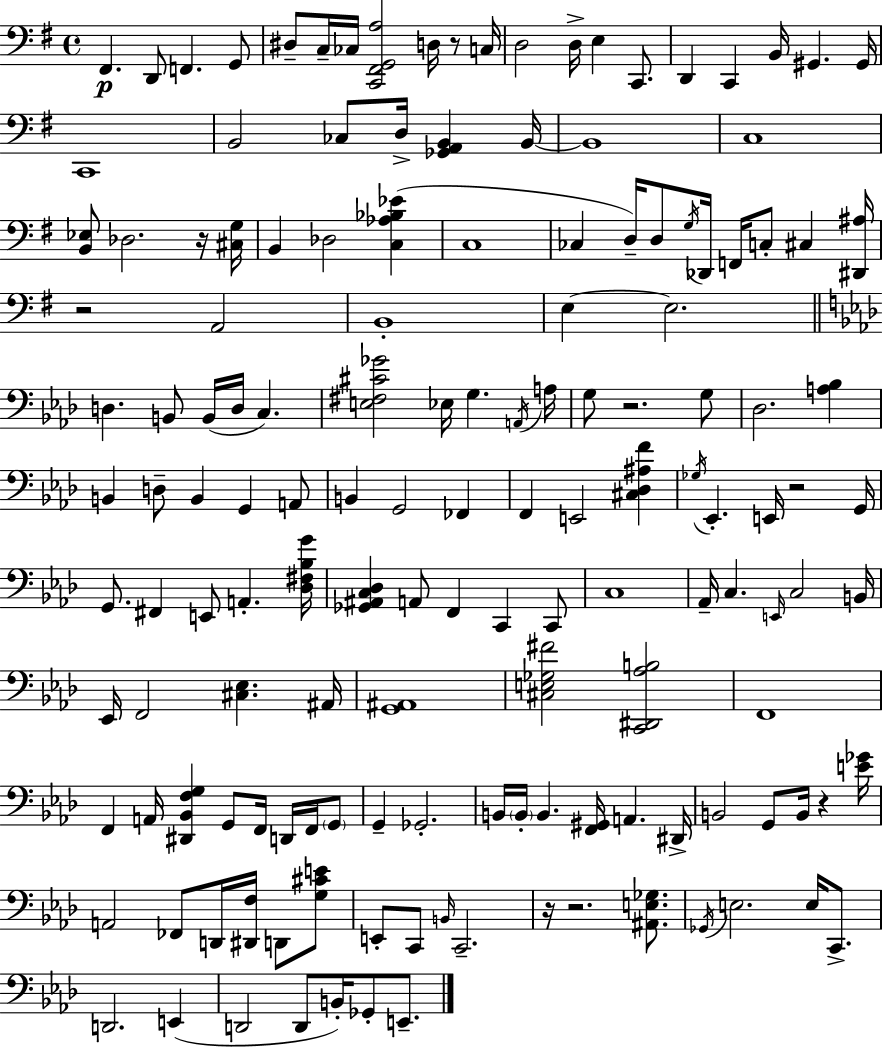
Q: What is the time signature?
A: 4/4